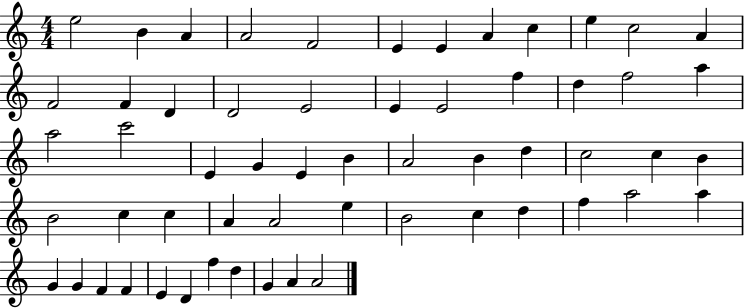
X:1
T:
M:4/4
L:1/8
K:C
e4 B2 A2 | A4 F4 | E2 E2 A2 c2 | e2 c4 A2 |
F4 F2 D2 | D4 E4 | E2 E4 f2 | d2 f4 a2 |
a4 c'4 | E2 G2 E2 B2 | A4 B2 d2 | c4 c2 B2 |
B4 c2 c2 | A2 A4 e2 | B4 c2 d2 | f2 a4 a2 |
G2 G2 F2 F2 | E2 D2 f2 d2 | G2 A2 A4 |]